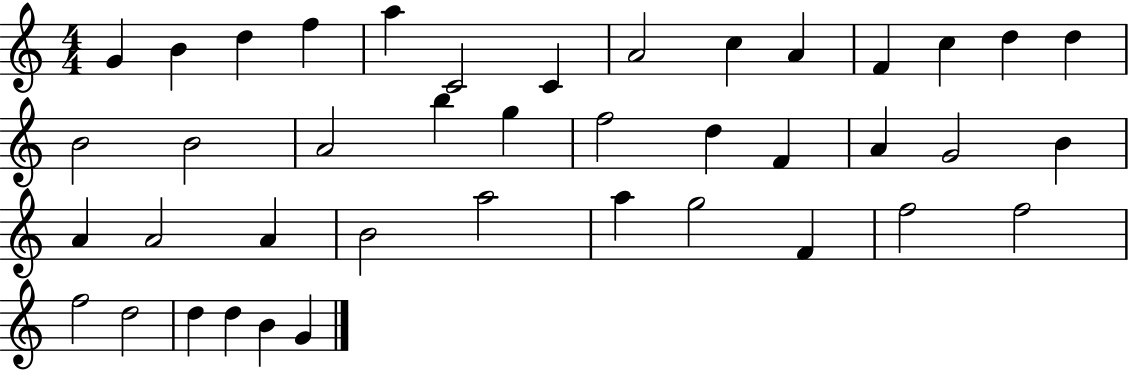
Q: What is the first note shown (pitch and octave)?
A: G4